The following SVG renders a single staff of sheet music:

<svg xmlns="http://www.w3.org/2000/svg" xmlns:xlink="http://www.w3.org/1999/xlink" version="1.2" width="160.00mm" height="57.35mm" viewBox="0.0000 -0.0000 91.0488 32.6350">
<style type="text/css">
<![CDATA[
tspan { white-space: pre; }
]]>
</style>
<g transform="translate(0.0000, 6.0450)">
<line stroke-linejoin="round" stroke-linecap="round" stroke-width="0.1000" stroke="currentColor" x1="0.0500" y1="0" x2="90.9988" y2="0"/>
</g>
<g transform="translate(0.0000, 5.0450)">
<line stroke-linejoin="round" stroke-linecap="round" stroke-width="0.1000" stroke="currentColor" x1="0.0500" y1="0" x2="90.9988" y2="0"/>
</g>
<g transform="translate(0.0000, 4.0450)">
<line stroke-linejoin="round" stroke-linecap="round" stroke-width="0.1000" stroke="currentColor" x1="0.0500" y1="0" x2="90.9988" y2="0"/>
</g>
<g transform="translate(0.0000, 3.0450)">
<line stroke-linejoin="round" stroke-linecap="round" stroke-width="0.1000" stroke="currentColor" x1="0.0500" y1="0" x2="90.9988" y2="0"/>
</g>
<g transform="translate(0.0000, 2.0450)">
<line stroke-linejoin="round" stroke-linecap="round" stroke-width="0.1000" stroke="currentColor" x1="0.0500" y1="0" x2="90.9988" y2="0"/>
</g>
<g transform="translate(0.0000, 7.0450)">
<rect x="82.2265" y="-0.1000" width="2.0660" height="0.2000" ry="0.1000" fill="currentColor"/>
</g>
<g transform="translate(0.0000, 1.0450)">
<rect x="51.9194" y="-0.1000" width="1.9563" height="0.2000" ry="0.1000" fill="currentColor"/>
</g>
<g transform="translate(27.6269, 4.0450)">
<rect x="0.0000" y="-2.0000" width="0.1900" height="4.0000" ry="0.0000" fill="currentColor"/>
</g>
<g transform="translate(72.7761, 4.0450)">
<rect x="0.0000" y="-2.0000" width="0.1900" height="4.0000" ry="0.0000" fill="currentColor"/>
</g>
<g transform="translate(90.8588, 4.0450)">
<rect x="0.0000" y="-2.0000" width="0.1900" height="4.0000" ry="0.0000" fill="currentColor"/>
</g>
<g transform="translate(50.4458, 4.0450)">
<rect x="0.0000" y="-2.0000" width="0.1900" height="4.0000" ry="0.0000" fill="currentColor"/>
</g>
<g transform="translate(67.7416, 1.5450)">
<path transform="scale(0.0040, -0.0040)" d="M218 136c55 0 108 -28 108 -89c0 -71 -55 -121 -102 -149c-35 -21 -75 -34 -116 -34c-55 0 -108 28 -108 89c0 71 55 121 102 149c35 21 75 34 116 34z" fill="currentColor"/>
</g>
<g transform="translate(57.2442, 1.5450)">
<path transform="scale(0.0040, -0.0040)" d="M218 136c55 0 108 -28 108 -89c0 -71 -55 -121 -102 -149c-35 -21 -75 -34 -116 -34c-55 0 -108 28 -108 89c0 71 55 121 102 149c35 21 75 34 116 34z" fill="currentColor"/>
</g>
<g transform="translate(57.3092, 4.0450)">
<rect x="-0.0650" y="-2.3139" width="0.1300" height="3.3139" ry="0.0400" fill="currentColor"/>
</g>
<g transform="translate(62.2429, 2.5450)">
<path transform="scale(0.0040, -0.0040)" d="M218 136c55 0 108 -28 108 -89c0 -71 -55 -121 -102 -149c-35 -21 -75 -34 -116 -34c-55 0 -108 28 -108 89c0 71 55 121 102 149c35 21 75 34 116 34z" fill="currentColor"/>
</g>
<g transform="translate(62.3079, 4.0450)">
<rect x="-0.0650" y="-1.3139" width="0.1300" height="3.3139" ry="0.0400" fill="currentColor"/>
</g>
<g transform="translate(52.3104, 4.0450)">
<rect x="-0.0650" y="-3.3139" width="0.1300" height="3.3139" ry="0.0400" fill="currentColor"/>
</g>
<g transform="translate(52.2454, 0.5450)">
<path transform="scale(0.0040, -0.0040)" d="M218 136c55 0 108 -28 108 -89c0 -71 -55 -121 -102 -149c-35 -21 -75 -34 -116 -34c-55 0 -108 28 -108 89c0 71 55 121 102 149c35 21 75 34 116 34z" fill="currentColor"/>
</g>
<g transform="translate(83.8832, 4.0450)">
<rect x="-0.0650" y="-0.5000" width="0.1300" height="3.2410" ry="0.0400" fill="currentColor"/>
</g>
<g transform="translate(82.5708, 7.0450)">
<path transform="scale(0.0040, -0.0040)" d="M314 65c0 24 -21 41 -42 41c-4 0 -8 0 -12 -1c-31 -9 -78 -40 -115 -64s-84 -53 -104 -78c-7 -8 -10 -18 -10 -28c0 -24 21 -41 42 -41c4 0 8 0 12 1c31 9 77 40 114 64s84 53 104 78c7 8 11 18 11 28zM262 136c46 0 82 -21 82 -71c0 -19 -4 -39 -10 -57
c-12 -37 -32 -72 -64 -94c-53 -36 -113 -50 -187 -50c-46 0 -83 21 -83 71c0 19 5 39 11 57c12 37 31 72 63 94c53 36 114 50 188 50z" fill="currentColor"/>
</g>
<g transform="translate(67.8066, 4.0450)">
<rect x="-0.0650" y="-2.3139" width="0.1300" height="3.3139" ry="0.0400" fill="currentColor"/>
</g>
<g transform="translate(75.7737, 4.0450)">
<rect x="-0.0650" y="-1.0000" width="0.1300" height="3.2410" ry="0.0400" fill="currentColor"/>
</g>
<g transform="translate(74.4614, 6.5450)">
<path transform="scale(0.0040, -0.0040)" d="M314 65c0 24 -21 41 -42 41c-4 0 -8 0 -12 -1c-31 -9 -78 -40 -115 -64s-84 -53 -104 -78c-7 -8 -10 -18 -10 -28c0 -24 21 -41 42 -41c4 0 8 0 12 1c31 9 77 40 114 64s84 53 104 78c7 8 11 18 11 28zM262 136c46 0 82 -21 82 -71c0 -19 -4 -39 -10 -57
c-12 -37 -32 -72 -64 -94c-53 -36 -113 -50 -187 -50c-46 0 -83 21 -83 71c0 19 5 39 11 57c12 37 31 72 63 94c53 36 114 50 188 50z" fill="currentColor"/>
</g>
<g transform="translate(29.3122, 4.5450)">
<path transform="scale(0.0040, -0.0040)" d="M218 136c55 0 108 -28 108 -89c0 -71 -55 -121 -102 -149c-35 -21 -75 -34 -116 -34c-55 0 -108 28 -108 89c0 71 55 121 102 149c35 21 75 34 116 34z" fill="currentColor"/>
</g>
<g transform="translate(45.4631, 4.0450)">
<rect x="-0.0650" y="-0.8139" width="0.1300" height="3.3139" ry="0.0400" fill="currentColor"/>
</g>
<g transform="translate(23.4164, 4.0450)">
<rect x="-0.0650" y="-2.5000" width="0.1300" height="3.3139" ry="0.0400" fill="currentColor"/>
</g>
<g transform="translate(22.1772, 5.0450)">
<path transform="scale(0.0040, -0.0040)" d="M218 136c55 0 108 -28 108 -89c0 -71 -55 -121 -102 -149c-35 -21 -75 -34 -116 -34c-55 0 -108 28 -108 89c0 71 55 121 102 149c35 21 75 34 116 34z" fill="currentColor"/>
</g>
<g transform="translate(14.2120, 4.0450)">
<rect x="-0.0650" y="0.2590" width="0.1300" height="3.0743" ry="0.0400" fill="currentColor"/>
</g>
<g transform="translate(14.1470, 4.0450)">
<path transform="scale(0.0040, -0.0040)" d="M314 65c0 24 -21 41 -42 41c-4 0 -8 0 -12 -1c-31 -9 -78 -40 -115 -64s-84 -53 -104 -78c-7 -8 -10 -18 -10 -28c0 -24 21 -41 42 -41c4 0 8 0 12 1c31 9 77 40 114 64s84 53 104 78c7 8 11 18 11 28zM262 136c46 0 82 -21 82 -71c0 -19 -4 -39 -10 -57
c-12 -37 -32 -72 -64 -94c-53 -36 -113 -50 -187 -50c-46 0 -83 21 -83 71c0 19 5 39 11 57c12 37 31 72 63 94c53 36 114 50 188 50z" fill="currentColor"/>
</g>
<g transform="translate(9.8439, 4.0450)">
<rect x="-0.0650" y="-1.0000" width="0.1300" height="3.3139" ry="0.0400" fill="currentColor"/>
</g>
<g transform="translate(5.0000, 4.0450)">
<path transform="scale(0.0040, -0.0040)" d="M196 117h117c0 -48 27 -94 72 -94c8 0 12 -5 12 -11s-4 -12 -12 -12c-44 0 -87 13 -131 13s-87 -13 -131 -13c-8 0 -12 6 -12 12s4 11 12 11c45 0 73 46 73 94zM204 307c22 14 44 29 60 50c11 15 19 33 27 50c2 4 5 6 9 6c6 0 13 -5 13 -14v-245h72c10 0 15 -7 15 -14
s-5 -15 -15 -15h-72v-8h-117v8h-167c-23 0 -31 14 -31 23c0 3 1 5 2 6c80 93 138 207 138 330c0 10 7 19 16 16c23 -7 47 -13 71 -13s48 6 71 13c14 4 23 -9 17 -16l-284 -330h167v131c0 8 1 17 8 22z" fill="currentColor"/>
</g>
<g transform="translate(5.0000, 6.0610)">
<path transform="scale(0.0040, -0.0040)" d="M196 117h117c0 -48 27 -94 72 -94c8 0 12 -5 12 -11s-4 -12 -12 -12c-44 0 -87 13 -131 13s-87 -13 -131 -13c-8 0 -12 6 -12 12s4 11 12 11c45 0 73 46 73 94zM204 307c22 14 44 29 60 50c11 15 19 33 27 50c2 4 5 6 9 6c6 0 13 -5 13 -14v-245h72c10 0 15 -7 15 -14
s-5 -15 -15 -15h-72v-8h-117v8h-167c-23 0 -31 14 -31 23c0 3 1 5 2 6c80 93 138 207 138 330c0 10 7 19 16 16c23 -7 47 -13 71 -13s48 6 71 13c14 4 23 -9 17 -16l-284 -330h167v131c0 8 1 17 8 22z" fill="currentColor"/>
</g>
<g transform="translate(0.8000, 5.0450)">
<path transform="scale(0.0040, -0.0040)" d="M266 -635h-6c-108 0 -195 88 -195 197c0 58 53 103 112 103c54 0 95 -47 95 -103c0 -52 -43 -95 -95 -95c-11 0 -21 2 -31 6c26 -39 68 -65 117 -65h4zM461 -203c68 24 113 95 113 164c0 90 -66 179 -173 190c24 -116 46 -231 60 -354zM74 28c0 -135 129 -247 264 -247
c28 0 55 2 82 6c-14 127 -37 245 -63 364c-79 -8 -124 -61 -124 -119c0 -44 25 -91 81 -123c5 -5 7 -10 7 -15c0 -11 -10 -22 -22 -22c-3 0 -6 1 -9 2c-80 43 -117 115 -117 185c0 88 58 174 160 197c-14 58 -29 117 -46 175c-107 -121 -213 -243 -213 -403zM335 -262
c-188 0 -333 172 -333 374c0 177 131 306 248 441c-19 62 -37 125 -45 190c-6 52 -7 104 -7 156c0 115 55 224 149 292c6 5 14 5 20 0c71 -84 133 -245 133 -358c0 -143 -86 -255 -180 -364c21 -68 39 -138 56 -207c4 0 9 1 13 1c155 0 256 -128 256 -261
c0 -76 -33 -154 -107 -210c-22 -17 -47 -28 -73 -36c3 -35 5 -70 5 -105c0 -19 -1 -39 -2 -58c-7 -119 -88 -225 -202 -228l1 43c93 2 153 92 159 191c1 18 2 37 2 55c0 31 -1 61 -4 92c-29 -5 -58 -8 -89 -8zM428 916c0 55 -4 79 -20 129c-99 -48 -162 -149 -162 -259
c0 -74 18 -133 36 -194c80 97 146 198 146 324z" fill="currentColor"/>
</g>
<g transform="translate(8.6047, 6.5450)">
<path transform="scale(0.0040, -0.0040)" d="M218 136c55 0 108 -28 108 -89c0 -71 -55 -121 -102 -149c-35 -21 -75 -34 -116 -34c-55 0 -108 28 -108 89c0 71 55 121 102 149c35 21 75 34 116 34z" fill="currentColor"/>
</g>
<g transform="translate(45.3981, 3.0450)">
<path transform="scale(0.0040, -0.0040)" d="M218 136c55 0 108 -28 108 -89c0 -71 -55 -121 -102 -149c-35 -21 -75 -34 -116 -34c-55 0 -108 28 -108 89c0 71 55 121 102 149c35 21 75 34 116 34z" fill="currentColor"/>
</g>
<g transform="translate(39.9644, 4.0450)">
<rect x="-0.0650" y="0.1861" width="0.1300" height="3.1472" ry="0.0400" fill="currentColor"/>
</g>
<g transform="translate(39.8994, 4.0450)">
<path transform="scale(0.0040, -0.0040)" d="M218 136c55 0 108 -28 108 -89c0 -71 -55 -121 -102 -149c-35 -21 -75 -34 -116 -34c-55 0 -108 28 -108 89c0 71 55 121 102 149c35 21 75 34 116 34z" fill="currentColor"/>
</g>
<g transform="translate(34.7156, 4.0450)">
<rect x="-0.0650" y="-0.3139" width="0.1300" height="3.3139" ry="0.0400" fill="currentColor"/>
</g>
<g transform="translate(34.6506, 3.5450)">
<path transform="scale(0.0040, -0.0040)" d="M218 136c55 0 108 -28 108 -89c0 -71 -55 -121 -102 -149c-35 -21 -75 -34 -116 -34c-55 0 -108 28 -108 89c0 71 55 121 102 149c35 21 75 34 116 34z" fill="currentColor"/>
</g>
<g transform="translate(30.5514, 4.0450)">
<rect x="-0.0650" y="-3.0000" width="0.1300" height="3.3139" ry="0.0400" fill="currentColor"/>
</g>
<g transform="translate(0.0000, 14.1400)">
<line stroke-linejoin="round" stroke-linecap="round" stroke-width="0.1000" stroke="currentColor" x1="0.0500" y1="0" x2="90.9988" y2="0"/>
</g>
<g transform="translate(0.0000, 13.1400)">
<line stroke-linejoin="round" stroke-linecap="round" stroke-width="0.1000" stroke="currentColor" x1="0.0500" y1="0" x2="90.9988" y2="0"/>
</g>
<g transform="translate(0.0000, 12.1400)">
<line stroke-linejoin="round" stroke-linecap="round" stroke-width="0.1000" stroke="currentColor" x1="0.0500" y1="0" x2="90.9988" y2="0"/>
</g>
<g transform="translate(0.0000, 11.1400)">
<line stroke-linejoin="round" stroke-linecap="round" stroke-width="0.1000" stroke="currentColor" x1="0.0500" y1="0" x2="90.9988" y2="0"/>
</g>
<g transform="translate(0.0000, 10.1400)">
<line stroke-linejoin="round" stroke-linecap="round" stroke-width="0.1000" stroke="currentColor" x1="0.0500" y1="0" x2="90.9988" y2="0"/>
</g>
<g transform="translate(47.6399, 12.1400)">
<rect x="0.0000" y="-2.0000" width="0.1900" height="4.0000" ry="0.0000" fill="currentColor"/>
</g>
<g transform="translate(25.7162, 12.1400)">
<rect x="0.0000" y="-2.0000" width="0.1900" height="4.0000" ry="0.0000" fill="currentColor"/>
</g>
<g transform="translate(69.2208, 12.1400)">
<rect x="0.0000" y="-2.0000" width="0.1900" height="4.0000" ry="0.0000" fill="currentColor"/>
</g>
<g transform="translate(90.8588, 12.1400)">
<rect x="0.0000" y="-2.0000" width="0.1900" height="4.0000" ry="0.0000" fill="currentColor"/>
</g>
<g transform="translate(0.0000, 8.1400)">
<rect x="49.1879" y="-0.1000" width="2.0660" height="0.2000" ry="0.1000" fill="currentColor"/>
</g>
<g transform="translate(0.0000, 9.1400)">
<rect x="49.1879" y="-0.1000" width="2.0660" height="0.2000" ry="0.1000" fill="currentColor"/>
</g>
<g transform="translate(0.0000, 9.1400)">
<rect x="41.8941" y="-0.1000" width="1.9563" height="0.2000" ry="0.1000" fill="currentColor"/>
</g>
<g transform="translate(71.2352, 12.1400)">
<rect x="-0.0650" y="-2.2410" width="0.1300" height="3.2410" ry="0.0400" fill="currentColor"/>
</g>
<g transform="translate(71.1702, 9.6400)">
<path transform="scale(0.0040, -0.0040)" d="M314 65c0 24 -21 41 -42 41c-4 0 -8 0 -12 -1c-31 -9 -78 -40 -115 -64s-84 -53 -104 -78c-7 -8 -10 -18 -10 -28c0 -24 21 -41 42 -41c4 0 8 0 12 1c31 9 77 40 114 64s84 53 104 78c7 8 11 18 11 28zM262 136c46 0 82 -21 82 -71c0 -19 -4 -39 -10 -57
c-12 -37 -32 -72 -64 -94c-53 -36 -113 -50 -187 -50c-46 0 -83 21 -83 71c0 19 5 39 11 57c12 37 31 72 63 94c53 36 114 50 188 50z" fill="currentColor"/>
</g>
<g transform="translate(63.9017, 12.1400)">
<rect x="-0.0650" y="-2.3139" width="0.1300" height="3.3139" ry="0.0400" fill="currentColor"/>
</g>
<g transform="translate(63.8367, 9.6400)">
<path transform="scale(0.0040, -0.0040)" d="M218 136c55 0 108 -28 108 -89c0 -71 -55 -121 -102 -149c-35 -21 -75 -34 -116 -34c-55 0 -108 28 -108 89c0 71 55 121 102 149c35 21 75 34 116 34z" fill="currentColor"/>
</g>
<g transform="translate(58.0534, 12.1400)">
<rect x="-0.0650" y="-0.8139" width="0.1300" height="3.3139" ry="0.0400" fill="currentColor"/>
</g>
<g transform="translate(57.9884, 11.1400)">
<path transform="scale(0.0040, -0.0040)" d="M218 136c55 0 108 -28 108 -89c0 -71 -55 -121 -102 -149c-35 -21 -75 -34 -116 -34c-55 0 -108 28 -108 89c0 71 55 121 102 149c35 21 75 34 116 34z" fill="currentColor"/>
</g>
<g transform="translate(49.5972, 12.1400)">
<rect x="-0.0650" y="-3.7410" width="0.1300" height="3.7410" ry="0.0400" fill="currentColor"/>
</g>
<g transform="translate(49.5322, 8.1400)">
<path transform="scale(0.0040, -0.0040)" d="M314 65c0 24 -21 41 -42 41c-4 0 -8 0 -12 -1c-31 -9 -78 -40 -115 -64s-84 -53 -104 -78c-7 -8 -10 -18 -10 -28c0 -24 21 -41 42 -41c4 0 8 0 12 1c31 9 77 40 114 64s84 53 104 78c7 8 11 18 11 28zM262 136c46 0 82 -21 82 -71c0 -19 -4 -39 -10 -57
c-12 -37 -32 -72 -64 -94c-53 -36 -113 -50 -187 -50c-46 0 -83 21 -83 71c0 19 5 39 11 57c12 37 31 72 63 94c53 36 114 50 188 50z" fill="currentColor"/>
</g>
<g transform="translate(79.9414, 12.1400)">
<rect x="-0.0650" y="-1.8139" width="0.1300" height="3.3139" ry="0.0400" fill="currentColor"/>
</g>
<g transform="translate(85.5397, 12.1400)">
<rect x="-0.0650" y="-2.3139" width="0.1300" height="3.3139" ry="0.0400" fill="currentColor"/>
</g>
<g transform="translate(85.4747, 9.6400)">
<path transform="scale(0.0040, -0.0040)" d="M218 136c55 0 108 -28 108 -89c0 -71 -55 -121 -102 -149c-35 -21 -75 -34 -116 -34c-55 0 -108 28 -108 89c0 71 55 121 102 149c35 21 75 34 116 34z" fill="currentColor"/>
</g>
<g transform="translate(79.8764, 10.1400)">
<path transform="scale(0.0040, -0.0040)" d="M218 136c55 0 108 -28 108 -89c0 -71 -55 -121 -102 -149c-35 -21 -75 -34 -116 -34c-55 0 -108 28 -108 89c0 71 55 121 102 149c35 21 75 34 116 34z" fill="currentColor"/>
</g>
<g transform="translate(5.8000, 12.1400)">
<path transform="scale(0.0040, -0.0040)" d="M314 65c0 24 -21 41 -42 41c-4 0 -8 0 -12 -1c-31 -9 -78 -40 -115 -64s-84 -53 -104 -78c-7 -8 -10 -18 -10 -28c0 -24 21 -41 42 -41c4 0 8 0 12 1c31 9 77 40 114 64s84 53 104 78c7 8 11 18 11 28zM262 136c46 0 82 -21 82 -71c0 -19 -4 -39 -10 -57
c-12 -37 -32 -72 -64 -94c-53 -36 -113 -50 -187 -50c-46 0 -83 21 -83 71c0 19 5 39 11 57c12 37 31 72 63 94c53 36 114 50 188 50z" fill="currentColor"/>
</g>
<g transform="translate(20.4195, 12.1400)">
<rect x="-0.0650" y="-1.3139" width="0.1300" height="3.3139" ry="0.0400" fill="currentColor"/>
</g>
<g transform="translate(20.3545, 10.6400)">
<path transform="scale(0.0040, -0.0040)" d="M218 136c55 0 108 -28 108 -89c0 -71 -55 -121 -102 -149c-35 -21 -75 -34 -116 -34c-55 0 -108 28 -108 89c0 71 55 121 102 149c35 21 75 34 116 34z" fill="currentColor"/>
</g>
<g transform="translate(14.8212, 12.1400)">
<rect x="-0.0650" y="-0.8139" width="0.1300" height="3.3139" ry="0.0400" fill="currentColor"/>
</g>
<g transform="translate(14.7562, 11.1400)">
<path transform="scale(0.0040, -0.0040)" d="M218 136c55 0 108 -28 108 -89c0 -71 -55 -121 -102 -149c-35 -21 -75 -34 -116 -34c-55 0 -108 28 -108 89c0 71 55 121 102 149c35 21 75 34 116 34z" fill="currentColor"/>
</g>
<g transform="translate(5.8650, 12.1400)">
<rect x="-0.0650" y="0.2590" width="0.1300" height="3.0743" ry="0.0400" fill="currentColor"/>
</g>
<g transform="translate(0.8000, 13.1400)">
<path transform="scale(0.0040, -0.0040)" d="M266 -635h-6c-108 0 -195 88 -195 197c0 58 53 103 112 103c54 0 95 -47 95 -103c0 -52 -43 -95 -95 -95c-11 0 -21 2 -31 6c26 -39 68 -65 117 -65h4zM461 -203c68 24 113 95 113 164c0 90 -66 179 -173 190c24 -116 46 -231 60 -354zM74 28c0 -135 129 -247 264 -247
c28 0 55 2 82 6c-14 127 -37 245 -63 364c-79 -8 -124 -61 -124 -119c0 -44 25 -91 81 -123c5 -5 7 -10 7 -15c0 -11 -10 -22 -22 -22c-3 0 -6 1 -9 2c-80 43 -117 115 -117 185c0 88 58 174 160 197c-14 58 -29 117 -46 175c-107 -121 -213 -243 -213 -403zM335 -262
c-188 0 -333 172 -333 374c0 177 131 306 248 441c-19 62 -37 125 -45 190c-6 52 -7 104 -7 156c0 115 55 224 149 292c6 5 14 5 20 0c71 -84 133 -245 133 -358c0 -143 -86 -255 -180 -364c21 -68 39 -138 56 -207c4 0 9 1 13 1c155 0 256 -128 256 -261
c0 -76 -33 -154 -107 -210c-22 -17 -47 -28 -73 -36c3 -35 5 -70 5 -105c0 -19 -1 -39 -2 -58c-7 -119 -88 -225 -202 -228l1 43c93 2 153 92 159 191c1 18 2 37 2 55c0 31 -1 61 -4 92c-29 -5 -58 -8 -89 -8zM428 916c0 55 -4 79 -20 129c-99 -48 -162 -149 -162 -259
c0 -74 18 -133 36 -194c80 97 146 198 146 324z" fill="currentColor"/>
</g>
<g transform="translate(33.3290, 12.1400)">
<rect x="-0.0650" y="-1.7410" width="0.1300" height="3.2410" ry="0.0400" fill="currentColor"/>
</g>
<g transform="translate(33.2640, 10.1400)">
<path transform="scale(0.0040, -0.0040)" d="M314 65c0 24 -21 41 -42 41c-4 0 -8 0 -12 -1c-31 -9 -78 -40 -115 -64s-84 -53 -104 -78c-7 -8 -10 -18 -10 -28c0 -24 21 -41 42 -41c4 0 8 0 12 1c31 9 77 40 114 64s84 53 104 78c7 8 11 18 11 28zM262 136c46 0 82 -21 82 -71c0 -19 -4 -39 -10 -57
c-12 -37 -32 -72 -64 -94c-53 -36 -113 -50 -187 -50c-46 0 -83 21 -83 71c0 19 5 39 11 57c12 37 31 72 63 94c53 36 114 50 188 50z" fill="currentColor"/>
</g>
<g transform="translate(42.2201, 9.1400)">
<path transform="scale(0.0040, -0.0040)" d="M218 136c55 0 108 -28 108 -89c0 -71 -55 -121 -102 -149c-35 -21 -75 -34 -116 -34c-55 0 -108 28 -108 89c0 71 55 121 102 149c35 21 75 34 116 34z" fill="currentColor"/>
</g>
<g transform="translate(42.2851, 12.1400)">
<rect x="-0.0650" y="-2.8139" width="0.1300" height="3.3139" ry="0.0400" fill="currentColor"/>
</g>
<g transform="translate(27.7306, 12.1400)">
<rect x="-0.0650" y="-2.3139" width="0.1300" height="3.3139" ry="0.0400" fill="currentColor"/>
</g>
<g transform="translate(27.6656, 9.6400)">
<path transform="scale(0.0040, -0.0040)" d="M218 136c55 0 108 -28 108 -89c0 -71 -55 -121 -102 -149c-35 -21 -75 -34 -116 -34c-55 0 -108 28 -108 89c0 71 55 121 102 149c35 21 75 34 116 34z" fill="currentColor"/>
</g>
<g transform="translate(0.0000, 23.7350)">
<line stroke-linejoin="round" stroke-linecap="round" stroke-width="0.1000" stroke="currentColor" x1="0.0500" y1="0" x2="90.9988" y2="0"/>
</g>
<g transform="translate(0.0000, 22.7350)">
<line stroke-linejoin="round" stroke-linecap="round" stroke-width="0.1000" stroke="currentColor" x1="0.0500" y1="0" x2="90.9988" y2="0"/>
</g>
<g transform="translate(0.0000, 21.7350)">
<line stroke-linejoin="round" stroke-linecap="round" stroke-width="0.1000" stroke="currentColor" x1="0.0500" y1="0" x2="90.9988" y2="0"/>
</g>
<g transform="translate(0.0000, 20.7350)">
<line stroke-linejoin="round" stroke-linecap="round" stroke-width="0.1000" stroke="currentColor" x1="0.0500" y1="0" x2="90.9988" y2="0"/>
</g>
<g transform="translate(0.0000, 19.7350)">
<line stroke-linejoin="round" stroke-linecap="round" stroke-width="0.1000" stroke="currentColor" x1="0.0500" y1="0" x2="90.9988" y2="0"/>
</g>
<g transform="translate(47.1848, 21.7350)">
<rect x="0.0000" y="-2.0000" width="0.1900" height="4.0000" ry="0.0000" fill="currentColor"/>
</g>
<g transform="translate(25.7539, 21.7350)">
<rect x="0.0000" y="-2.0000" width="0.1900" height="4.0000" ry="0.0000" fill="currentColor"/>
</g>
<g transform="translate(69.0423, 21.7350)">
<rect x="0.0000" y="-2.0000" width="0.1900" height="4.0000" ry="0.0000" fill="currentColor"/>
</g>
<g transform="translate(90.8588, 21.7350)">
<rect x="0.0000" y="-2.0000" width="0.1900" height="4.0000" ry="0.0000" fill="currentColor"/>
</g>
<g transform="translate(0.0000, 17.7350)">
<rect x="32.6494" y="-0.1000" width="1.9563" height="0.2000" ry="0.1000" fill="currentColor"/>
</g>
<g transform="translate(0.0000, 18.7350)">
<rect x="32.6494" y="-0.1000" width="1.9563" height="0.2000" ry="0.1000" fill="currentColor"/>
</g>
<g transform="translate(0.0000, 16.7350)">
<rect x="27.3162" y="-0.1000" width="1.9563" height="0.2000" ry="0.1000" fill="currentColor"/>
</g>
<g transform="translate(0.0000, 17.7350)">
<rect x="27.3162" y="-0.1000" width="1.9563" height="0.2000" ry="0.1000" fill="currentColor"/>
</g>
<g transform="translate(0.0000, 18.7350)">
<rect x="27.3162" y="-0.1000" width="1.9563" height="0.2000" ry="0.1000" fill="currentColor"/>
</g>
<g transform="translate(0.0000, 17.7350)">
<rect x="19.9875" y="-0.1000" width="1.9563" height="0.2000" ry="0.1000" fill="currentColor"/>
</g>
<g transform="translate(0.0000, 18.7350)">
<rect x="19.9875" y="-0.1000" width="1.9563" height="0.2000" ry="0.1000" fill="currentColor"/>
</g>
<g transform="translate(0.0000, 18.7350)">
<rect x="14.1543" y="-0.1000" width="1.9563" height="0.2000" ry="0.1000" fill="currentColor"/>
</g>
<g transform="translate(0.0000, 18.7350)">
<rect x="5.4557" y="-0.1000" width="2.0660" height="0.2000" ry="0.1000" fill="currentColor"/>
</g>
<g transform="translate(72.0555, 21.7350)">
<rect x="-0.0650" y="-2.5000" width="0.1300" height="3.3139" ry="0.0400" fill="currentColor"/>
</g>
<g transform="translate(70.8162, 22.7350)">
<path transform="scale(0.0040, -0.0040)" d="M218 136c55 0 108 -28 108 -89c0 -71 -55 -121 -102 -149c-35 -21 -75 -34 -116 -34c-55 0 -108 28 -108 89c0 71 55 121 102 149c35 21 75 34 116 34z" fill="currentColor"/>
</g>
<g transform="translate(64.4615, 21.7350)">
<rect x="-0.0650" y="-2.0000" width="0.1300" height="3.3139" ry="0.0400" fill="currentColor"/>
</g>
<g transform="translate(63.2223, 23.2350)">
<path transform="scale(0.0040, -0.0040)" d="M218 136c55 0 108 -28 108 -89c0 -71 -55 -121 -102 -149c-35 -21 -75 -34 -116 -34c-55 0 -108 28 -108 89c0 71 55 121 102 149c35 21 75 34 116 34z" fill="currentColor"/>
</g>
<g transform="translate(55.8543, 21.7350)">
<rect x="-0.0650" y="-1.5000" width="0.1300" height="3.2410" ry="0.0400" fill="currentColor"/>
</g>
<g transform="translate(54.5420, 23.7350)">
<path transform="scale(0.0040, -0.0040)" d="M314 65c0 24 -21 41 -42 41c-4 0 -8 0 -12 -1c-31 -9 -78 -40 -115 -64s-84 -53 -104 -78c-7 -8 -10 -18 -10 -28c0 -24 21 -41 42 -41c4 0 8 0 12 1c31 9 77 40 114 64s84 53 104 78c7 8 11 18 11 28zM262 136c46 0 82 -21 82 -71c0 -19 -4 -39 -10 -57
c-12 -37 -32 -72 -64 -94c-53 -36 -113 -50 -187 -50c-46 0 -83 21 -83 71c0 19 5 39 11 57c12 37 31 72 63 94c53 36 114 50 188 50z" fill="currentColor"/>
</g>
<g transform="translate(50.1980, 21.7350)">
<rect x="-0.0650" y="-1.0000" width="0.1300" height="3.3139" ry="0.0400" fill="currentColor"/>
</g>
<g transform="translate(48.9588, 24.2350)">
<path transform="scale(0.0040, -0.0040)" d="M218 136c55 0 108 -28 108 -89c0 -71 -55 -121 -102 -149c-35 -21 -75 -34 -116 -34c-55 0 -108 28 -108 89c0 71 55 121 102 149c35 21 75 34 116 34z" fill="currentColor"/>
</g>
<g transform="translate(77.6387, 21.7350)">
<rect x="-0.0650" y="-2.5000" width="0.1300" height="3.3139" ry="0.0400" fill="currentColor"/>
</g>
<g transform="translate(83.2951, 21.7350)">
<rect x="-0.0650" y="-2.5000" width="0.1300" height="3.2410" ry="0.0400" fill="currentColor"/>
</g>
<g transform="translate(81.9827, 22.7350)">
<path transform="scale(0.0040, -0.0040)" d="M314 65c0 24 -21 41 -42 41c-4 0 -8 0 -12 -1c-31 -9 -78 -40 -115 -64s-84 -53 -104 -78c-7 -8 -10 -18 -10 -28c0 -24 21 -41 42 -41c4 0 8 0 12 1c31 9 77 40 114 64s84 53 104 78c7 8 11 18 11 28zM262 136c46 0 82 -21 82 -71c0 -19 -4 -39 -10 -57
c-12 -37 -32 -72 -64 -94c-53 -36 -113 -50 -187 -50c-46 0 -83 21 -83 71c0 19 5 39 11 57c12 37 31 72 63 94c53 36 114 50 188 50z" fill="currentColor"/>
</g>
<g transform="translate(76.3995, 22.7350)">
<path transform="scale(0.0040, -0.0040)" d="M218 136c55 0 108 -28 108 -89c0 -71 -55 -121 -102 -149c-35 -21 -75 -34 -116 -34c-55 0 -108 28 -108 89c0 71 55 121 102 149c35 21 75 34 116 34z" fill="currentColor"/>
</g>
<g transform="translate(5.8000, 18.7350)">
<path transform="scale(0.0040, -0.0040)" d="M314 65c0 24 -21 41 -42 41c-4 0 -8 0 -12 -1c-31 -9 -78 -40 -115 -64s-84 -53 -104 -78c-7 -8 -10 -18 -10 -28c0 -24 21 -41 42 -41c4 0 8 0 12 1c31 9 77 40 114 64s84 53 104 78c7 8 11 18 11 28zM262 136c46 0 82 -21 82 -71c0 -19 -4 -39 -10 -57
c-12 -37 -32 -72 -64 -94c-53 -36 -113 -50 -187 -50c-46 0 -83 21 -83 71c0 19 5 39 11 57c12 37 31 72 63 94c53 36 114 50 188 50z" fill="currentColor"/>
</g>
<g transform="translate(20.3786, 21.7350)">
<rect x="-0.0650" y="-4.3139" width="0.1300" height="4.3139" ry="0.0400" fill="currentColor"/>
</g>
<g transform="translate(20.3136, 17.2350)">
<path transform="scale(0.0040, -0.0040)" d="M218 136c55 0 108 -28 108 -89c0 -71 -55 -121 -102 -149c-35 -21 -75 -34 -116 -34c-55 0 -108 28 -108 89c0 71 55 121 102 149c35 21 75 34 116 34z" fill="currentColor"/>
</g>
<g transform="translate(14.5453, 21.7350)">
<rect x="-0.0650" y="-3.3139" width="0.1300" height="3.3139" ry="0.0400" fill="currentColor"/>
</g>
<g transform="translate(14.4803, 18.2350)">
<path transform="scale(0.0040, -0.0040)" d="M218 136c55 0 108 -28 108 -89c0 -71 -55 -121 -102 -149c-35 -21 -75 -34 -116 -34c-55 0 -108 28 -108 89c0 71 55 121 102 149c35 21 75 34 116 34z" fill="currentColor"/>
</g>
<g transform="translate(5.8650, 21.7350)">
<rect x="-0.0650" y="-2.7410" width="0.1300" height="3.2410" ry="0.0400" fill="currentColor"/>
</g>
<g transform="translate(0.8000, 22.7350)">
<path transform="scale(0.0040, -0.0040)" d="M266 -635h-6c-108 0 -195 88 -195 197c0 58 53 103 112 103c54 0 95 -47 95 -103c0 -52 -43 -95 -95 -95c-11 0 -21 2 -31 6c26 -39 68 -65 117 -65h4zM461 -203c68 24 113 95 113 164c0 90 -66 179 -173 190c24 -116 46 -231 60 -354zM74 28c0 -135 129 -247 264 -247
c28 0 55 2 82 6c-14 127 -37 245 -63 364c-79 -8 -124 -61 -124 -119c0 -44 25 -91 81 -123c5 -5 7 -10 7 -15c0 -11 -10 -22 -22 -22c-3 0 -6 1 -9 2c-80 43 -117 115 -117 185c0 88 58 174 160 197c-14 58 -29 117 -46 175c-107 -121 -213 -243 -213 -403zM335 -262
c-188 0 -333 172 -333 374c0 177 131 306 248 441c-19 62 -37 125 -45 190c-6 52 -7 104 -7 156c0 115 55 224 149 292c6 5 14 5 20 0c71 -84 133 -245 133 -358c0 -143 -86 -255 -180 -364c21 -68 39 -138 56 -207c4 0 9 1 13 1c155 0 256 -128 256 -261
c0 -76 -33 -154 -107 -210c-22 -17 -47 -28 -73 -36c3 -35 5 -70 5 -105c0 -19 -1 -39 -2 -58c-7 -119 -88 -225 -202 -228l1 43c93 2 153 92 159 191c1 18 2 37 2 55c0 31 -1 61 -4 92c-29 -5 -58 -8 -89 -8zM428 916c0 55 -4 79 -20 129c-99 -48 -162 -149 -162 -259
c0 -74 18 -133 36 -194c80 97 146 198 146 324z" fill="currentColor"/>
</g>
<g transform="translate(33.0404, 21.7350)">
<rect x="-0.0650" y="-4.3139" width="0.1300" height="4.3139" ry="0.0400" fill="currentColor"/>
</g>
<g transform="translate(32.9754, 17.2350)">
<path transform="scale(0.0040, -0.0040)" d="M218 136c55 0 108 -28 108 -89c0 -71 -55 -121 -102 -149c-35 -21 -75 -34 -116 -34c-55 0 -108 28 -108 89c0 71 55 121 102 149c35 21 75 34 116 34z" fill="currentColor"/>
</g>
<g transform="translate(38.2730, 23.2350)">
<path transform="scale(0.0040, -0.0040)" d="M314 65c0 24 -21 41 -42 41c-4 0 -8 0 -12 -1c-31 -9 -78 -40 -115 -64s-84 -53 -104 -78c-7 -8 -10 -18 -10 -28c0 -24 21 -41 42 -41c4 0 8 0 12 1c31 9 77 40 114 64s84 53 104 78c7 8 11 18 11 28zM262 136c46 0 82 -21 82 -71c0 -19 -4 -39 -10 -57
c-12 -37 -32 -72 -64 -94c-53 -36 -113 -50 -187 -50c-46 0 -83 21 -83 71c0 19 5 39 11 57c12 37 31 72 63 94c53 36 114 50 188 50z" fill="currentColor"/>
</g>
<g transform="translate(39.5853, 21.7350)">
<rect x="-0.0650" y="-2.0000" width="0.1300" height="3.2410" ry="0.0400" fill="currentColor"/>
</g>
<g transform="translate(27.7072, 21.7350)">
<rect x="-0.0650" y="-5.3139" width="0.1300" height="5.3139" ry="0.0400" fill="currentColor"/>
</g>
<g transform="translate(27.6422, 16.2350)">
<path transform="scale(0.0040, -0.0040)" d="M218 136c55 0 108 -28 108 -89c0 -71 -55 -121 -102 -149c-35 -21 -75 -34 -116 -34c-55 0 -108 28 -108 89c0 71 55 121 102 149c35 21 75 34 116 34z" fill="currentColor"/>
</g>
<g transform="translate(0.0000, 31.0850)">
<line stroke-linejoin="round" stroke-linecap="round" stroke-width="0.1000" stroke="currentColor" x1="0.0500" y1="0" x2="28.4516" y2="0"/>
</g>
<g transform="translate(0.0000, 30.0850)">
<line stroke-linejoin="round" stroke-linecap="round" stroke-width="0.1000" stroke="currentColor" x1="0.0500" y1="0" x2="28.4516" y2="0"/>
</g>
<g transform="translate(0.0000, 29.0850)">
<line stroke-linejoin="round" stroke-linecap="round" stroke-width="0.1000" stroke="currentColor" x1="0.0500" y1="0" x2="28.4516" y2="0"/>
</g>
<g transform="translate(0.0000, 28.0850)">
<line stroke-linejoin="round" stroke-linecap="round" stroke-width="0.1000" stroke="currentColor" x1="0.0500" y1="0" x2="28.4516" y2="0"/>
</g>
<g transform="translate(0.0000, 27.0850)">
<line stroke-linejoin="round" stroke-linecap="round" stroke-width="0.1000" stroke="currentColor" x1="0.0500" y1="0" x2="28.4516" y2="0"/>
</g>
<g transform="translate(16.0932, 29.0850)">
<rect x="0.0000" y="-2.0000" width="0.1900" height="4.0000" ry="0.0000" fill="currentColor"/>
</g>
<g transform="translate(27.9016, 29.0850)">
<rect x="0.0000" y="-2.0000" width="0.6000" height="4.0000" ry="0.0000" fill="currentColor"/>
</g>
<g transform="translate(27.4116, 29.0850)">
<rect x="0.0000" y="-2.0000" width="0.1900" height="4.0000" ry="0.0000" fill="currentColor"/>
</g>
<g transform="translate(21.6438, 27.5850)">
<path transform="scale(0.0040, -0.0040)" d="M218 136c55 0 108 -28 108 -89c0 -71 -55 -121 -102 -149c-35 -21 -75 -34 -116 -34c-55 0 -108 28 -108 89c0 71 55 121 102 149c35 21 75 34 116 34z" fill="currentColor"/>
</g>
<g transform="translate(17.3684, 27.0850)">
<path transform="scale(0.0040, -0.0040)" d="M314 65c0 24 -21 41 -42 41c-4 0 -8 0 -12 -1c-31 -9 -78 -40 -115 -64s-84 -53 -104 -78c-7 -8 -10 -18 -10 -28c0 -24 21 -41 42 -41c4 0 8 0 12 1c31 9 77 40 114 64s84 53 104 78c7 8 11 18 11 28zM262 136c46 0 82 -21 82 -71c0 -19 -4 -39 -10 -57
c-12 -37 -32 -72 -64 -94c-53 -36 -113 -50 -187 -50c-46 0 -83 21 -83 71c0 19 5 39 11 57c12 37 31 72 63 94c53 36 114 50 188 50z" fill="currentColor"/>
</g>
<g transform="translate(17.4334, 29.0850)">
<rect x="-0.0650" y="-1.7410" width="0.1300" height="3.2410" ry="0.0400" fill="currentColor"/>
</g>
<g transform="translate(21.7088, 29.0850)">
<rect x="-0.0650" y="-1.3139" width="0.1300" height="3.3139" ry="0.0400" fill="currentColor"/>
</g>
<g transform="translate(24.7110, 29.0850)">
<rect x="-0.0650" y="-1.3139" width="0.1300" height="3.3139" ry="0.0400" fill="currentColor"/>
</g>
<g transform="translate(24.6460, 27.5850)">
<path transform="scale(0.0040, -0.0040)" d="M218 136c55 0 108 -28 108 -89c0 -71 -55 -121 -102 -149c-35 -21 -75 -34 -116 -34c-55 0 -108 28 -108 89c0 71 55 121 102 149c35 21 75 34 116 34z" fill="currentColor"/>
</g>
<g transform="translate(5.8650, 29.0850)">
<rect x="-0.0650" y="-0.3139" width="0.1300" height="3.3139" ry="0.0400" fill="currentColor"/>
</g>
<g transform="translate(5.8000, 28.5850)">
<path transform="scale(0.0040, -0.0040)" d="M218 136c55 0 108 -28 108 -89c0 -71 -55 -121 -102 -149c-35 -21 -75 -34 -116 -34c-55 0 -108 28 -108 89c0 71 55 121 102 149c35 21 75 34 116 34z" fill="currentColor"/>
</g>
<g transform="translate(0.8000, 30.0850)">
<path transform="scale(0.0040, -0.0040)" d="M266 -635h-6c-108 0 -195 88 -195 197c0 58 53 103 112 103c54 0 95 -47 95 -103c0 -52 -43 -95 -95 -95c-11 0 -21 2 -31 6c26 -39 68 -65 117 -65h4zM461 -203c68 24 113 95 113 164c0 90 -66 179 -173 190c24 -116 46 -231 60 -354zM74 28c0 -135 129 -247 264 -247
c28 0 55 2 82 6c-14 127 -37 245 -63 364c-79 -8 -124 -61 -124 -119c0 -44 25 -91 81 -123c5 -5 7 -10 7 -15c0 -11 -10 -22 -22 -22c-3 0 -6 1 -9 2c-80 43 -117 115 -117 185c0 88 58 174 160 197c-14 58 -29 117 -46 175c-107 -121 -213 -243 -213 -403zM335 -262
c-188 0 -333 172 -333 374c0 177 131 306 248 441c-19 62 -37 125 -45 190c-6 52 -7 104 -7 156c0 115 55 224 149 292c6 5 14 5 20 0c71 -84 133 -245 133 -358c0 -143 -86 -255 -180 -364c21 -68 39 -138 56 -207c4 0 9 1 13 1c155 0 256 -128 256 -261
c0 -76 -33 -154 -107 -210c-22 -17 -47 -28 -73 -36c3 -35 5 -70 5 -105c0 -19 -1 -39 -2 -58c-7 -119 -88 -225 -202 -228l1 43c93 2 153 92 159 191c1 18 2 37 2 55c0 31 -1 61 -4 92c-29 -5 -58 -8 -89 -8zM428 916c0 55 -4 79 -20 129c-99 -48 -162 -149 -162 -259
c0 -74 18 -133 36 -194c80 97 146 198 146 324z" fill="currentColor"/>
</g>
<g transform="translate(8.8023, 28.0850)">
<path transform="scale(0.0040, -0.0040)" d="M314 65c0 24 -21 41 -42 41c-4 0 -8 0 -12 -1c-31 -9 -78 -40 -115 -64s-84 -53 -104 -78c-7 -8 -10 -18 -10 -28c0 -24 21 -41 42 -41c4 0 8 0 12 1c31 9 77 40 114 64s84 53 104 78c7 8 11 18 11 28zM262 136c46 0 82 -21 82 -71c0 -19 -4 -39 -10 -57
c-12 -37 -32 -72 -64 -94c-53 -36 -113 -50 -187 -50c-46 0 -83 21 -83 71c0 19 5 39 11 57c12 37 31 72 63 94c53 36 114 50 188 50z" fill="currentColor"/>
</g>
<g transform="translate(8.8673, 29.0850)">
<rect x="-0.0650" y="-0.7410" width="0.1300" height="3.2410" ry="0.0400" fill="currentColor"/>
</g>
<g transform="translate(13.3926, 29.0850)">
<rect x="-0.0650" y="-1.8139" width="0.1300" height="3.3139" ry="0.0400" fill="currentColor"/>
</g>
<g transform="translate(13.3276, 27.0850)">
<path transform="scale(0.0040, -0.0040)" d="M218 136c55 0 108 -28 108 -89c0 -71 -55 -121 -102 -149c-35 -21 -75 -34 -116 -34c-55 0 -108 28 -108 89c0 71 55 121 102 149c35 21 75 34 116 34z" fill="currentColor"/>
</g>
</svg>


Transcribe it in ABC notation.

X:1
T:
M:4/4
L:1/8
K:C
D2 B4 G2 | A2 c2 B2 d2 | b2 g2 e2 g2 | D4 C4 |
B4 d2 e2 | g2 f4 a2 | c'4 d2 g2 | g4 f2 g2 |
a4 b2 d'2 | f'2 d'2 F4 | D2 E4 F2 | G2 G2 G4 |
c2 d4 f2 | f4 e2 e2 |]